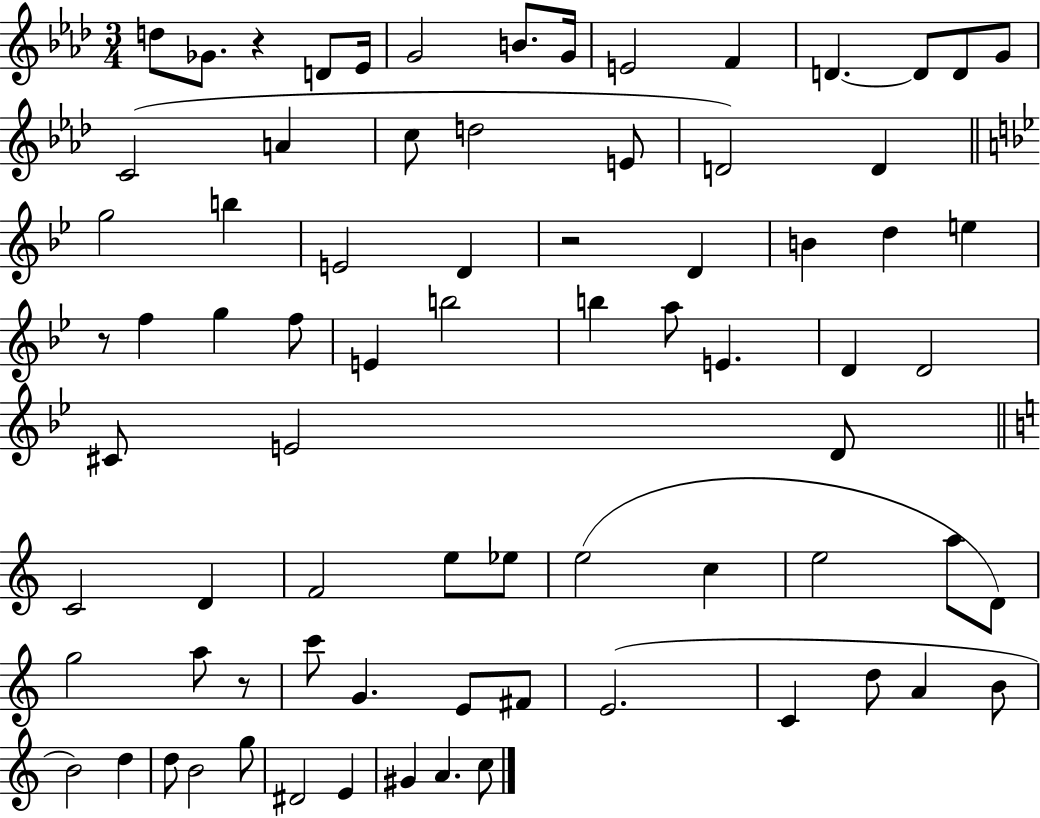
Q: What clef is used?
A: treble